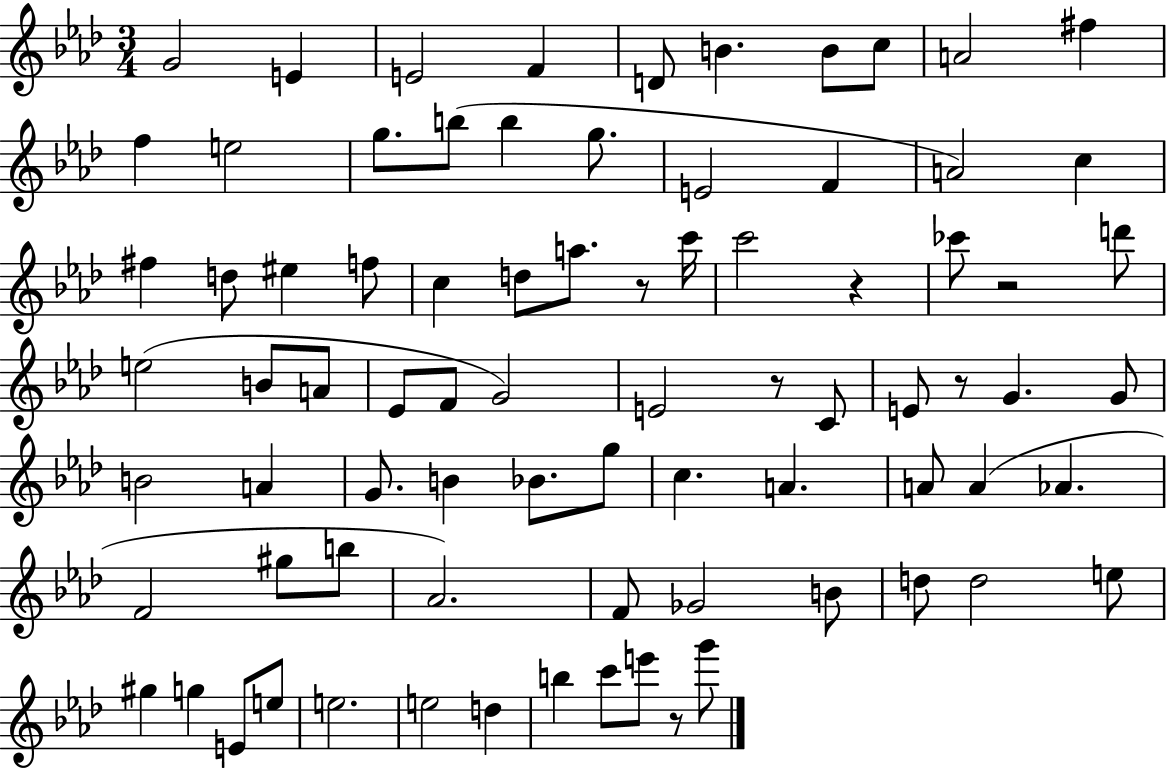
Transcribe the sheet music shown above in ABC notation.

X:1
T:
M:3/4
L:1/8
K:Ab
G4 =E2 | =E4 F2 | =D =B3 =B c | =A4 ^f2 |
f2 =e4 | g3/2 (=b =b2 g3/2 | =E4 F2 | =A4) c2 |
^f2 =d ^e2 =f | c2 =d =a3/2 z c'/2 | c'4 z2 | _c' z4 =d' |
(=e4 =B =A | E F G4) | =E4 z C | =E z G3 G |
=B4 =A2 | G3/2 =B2 _B3/2 g | c3 =A3 | =A (=A2 _A3 |
F4 ^g =b | A6) | F _G4 =B | =d =d4 =e |
^g2 =g2 =E =e | =e6 | =e4 =d2 | =b2 c' =e' z g' |]